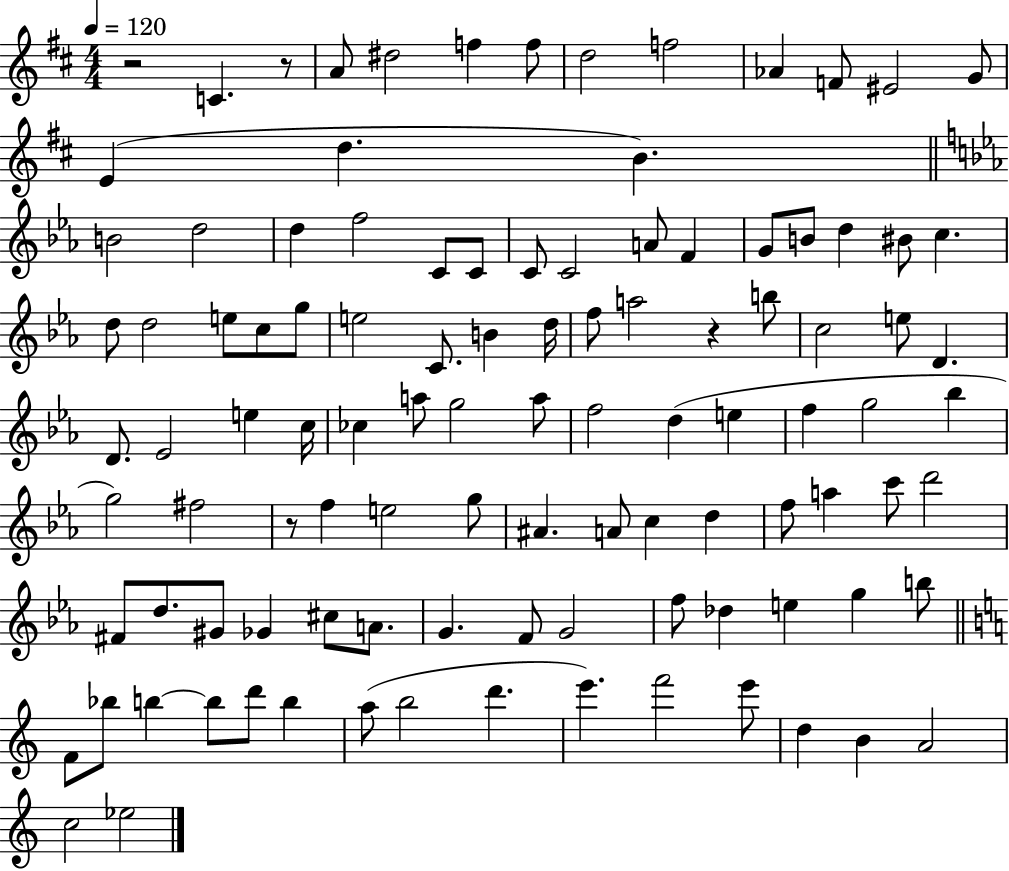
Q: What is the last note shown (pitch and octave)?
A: Eb5